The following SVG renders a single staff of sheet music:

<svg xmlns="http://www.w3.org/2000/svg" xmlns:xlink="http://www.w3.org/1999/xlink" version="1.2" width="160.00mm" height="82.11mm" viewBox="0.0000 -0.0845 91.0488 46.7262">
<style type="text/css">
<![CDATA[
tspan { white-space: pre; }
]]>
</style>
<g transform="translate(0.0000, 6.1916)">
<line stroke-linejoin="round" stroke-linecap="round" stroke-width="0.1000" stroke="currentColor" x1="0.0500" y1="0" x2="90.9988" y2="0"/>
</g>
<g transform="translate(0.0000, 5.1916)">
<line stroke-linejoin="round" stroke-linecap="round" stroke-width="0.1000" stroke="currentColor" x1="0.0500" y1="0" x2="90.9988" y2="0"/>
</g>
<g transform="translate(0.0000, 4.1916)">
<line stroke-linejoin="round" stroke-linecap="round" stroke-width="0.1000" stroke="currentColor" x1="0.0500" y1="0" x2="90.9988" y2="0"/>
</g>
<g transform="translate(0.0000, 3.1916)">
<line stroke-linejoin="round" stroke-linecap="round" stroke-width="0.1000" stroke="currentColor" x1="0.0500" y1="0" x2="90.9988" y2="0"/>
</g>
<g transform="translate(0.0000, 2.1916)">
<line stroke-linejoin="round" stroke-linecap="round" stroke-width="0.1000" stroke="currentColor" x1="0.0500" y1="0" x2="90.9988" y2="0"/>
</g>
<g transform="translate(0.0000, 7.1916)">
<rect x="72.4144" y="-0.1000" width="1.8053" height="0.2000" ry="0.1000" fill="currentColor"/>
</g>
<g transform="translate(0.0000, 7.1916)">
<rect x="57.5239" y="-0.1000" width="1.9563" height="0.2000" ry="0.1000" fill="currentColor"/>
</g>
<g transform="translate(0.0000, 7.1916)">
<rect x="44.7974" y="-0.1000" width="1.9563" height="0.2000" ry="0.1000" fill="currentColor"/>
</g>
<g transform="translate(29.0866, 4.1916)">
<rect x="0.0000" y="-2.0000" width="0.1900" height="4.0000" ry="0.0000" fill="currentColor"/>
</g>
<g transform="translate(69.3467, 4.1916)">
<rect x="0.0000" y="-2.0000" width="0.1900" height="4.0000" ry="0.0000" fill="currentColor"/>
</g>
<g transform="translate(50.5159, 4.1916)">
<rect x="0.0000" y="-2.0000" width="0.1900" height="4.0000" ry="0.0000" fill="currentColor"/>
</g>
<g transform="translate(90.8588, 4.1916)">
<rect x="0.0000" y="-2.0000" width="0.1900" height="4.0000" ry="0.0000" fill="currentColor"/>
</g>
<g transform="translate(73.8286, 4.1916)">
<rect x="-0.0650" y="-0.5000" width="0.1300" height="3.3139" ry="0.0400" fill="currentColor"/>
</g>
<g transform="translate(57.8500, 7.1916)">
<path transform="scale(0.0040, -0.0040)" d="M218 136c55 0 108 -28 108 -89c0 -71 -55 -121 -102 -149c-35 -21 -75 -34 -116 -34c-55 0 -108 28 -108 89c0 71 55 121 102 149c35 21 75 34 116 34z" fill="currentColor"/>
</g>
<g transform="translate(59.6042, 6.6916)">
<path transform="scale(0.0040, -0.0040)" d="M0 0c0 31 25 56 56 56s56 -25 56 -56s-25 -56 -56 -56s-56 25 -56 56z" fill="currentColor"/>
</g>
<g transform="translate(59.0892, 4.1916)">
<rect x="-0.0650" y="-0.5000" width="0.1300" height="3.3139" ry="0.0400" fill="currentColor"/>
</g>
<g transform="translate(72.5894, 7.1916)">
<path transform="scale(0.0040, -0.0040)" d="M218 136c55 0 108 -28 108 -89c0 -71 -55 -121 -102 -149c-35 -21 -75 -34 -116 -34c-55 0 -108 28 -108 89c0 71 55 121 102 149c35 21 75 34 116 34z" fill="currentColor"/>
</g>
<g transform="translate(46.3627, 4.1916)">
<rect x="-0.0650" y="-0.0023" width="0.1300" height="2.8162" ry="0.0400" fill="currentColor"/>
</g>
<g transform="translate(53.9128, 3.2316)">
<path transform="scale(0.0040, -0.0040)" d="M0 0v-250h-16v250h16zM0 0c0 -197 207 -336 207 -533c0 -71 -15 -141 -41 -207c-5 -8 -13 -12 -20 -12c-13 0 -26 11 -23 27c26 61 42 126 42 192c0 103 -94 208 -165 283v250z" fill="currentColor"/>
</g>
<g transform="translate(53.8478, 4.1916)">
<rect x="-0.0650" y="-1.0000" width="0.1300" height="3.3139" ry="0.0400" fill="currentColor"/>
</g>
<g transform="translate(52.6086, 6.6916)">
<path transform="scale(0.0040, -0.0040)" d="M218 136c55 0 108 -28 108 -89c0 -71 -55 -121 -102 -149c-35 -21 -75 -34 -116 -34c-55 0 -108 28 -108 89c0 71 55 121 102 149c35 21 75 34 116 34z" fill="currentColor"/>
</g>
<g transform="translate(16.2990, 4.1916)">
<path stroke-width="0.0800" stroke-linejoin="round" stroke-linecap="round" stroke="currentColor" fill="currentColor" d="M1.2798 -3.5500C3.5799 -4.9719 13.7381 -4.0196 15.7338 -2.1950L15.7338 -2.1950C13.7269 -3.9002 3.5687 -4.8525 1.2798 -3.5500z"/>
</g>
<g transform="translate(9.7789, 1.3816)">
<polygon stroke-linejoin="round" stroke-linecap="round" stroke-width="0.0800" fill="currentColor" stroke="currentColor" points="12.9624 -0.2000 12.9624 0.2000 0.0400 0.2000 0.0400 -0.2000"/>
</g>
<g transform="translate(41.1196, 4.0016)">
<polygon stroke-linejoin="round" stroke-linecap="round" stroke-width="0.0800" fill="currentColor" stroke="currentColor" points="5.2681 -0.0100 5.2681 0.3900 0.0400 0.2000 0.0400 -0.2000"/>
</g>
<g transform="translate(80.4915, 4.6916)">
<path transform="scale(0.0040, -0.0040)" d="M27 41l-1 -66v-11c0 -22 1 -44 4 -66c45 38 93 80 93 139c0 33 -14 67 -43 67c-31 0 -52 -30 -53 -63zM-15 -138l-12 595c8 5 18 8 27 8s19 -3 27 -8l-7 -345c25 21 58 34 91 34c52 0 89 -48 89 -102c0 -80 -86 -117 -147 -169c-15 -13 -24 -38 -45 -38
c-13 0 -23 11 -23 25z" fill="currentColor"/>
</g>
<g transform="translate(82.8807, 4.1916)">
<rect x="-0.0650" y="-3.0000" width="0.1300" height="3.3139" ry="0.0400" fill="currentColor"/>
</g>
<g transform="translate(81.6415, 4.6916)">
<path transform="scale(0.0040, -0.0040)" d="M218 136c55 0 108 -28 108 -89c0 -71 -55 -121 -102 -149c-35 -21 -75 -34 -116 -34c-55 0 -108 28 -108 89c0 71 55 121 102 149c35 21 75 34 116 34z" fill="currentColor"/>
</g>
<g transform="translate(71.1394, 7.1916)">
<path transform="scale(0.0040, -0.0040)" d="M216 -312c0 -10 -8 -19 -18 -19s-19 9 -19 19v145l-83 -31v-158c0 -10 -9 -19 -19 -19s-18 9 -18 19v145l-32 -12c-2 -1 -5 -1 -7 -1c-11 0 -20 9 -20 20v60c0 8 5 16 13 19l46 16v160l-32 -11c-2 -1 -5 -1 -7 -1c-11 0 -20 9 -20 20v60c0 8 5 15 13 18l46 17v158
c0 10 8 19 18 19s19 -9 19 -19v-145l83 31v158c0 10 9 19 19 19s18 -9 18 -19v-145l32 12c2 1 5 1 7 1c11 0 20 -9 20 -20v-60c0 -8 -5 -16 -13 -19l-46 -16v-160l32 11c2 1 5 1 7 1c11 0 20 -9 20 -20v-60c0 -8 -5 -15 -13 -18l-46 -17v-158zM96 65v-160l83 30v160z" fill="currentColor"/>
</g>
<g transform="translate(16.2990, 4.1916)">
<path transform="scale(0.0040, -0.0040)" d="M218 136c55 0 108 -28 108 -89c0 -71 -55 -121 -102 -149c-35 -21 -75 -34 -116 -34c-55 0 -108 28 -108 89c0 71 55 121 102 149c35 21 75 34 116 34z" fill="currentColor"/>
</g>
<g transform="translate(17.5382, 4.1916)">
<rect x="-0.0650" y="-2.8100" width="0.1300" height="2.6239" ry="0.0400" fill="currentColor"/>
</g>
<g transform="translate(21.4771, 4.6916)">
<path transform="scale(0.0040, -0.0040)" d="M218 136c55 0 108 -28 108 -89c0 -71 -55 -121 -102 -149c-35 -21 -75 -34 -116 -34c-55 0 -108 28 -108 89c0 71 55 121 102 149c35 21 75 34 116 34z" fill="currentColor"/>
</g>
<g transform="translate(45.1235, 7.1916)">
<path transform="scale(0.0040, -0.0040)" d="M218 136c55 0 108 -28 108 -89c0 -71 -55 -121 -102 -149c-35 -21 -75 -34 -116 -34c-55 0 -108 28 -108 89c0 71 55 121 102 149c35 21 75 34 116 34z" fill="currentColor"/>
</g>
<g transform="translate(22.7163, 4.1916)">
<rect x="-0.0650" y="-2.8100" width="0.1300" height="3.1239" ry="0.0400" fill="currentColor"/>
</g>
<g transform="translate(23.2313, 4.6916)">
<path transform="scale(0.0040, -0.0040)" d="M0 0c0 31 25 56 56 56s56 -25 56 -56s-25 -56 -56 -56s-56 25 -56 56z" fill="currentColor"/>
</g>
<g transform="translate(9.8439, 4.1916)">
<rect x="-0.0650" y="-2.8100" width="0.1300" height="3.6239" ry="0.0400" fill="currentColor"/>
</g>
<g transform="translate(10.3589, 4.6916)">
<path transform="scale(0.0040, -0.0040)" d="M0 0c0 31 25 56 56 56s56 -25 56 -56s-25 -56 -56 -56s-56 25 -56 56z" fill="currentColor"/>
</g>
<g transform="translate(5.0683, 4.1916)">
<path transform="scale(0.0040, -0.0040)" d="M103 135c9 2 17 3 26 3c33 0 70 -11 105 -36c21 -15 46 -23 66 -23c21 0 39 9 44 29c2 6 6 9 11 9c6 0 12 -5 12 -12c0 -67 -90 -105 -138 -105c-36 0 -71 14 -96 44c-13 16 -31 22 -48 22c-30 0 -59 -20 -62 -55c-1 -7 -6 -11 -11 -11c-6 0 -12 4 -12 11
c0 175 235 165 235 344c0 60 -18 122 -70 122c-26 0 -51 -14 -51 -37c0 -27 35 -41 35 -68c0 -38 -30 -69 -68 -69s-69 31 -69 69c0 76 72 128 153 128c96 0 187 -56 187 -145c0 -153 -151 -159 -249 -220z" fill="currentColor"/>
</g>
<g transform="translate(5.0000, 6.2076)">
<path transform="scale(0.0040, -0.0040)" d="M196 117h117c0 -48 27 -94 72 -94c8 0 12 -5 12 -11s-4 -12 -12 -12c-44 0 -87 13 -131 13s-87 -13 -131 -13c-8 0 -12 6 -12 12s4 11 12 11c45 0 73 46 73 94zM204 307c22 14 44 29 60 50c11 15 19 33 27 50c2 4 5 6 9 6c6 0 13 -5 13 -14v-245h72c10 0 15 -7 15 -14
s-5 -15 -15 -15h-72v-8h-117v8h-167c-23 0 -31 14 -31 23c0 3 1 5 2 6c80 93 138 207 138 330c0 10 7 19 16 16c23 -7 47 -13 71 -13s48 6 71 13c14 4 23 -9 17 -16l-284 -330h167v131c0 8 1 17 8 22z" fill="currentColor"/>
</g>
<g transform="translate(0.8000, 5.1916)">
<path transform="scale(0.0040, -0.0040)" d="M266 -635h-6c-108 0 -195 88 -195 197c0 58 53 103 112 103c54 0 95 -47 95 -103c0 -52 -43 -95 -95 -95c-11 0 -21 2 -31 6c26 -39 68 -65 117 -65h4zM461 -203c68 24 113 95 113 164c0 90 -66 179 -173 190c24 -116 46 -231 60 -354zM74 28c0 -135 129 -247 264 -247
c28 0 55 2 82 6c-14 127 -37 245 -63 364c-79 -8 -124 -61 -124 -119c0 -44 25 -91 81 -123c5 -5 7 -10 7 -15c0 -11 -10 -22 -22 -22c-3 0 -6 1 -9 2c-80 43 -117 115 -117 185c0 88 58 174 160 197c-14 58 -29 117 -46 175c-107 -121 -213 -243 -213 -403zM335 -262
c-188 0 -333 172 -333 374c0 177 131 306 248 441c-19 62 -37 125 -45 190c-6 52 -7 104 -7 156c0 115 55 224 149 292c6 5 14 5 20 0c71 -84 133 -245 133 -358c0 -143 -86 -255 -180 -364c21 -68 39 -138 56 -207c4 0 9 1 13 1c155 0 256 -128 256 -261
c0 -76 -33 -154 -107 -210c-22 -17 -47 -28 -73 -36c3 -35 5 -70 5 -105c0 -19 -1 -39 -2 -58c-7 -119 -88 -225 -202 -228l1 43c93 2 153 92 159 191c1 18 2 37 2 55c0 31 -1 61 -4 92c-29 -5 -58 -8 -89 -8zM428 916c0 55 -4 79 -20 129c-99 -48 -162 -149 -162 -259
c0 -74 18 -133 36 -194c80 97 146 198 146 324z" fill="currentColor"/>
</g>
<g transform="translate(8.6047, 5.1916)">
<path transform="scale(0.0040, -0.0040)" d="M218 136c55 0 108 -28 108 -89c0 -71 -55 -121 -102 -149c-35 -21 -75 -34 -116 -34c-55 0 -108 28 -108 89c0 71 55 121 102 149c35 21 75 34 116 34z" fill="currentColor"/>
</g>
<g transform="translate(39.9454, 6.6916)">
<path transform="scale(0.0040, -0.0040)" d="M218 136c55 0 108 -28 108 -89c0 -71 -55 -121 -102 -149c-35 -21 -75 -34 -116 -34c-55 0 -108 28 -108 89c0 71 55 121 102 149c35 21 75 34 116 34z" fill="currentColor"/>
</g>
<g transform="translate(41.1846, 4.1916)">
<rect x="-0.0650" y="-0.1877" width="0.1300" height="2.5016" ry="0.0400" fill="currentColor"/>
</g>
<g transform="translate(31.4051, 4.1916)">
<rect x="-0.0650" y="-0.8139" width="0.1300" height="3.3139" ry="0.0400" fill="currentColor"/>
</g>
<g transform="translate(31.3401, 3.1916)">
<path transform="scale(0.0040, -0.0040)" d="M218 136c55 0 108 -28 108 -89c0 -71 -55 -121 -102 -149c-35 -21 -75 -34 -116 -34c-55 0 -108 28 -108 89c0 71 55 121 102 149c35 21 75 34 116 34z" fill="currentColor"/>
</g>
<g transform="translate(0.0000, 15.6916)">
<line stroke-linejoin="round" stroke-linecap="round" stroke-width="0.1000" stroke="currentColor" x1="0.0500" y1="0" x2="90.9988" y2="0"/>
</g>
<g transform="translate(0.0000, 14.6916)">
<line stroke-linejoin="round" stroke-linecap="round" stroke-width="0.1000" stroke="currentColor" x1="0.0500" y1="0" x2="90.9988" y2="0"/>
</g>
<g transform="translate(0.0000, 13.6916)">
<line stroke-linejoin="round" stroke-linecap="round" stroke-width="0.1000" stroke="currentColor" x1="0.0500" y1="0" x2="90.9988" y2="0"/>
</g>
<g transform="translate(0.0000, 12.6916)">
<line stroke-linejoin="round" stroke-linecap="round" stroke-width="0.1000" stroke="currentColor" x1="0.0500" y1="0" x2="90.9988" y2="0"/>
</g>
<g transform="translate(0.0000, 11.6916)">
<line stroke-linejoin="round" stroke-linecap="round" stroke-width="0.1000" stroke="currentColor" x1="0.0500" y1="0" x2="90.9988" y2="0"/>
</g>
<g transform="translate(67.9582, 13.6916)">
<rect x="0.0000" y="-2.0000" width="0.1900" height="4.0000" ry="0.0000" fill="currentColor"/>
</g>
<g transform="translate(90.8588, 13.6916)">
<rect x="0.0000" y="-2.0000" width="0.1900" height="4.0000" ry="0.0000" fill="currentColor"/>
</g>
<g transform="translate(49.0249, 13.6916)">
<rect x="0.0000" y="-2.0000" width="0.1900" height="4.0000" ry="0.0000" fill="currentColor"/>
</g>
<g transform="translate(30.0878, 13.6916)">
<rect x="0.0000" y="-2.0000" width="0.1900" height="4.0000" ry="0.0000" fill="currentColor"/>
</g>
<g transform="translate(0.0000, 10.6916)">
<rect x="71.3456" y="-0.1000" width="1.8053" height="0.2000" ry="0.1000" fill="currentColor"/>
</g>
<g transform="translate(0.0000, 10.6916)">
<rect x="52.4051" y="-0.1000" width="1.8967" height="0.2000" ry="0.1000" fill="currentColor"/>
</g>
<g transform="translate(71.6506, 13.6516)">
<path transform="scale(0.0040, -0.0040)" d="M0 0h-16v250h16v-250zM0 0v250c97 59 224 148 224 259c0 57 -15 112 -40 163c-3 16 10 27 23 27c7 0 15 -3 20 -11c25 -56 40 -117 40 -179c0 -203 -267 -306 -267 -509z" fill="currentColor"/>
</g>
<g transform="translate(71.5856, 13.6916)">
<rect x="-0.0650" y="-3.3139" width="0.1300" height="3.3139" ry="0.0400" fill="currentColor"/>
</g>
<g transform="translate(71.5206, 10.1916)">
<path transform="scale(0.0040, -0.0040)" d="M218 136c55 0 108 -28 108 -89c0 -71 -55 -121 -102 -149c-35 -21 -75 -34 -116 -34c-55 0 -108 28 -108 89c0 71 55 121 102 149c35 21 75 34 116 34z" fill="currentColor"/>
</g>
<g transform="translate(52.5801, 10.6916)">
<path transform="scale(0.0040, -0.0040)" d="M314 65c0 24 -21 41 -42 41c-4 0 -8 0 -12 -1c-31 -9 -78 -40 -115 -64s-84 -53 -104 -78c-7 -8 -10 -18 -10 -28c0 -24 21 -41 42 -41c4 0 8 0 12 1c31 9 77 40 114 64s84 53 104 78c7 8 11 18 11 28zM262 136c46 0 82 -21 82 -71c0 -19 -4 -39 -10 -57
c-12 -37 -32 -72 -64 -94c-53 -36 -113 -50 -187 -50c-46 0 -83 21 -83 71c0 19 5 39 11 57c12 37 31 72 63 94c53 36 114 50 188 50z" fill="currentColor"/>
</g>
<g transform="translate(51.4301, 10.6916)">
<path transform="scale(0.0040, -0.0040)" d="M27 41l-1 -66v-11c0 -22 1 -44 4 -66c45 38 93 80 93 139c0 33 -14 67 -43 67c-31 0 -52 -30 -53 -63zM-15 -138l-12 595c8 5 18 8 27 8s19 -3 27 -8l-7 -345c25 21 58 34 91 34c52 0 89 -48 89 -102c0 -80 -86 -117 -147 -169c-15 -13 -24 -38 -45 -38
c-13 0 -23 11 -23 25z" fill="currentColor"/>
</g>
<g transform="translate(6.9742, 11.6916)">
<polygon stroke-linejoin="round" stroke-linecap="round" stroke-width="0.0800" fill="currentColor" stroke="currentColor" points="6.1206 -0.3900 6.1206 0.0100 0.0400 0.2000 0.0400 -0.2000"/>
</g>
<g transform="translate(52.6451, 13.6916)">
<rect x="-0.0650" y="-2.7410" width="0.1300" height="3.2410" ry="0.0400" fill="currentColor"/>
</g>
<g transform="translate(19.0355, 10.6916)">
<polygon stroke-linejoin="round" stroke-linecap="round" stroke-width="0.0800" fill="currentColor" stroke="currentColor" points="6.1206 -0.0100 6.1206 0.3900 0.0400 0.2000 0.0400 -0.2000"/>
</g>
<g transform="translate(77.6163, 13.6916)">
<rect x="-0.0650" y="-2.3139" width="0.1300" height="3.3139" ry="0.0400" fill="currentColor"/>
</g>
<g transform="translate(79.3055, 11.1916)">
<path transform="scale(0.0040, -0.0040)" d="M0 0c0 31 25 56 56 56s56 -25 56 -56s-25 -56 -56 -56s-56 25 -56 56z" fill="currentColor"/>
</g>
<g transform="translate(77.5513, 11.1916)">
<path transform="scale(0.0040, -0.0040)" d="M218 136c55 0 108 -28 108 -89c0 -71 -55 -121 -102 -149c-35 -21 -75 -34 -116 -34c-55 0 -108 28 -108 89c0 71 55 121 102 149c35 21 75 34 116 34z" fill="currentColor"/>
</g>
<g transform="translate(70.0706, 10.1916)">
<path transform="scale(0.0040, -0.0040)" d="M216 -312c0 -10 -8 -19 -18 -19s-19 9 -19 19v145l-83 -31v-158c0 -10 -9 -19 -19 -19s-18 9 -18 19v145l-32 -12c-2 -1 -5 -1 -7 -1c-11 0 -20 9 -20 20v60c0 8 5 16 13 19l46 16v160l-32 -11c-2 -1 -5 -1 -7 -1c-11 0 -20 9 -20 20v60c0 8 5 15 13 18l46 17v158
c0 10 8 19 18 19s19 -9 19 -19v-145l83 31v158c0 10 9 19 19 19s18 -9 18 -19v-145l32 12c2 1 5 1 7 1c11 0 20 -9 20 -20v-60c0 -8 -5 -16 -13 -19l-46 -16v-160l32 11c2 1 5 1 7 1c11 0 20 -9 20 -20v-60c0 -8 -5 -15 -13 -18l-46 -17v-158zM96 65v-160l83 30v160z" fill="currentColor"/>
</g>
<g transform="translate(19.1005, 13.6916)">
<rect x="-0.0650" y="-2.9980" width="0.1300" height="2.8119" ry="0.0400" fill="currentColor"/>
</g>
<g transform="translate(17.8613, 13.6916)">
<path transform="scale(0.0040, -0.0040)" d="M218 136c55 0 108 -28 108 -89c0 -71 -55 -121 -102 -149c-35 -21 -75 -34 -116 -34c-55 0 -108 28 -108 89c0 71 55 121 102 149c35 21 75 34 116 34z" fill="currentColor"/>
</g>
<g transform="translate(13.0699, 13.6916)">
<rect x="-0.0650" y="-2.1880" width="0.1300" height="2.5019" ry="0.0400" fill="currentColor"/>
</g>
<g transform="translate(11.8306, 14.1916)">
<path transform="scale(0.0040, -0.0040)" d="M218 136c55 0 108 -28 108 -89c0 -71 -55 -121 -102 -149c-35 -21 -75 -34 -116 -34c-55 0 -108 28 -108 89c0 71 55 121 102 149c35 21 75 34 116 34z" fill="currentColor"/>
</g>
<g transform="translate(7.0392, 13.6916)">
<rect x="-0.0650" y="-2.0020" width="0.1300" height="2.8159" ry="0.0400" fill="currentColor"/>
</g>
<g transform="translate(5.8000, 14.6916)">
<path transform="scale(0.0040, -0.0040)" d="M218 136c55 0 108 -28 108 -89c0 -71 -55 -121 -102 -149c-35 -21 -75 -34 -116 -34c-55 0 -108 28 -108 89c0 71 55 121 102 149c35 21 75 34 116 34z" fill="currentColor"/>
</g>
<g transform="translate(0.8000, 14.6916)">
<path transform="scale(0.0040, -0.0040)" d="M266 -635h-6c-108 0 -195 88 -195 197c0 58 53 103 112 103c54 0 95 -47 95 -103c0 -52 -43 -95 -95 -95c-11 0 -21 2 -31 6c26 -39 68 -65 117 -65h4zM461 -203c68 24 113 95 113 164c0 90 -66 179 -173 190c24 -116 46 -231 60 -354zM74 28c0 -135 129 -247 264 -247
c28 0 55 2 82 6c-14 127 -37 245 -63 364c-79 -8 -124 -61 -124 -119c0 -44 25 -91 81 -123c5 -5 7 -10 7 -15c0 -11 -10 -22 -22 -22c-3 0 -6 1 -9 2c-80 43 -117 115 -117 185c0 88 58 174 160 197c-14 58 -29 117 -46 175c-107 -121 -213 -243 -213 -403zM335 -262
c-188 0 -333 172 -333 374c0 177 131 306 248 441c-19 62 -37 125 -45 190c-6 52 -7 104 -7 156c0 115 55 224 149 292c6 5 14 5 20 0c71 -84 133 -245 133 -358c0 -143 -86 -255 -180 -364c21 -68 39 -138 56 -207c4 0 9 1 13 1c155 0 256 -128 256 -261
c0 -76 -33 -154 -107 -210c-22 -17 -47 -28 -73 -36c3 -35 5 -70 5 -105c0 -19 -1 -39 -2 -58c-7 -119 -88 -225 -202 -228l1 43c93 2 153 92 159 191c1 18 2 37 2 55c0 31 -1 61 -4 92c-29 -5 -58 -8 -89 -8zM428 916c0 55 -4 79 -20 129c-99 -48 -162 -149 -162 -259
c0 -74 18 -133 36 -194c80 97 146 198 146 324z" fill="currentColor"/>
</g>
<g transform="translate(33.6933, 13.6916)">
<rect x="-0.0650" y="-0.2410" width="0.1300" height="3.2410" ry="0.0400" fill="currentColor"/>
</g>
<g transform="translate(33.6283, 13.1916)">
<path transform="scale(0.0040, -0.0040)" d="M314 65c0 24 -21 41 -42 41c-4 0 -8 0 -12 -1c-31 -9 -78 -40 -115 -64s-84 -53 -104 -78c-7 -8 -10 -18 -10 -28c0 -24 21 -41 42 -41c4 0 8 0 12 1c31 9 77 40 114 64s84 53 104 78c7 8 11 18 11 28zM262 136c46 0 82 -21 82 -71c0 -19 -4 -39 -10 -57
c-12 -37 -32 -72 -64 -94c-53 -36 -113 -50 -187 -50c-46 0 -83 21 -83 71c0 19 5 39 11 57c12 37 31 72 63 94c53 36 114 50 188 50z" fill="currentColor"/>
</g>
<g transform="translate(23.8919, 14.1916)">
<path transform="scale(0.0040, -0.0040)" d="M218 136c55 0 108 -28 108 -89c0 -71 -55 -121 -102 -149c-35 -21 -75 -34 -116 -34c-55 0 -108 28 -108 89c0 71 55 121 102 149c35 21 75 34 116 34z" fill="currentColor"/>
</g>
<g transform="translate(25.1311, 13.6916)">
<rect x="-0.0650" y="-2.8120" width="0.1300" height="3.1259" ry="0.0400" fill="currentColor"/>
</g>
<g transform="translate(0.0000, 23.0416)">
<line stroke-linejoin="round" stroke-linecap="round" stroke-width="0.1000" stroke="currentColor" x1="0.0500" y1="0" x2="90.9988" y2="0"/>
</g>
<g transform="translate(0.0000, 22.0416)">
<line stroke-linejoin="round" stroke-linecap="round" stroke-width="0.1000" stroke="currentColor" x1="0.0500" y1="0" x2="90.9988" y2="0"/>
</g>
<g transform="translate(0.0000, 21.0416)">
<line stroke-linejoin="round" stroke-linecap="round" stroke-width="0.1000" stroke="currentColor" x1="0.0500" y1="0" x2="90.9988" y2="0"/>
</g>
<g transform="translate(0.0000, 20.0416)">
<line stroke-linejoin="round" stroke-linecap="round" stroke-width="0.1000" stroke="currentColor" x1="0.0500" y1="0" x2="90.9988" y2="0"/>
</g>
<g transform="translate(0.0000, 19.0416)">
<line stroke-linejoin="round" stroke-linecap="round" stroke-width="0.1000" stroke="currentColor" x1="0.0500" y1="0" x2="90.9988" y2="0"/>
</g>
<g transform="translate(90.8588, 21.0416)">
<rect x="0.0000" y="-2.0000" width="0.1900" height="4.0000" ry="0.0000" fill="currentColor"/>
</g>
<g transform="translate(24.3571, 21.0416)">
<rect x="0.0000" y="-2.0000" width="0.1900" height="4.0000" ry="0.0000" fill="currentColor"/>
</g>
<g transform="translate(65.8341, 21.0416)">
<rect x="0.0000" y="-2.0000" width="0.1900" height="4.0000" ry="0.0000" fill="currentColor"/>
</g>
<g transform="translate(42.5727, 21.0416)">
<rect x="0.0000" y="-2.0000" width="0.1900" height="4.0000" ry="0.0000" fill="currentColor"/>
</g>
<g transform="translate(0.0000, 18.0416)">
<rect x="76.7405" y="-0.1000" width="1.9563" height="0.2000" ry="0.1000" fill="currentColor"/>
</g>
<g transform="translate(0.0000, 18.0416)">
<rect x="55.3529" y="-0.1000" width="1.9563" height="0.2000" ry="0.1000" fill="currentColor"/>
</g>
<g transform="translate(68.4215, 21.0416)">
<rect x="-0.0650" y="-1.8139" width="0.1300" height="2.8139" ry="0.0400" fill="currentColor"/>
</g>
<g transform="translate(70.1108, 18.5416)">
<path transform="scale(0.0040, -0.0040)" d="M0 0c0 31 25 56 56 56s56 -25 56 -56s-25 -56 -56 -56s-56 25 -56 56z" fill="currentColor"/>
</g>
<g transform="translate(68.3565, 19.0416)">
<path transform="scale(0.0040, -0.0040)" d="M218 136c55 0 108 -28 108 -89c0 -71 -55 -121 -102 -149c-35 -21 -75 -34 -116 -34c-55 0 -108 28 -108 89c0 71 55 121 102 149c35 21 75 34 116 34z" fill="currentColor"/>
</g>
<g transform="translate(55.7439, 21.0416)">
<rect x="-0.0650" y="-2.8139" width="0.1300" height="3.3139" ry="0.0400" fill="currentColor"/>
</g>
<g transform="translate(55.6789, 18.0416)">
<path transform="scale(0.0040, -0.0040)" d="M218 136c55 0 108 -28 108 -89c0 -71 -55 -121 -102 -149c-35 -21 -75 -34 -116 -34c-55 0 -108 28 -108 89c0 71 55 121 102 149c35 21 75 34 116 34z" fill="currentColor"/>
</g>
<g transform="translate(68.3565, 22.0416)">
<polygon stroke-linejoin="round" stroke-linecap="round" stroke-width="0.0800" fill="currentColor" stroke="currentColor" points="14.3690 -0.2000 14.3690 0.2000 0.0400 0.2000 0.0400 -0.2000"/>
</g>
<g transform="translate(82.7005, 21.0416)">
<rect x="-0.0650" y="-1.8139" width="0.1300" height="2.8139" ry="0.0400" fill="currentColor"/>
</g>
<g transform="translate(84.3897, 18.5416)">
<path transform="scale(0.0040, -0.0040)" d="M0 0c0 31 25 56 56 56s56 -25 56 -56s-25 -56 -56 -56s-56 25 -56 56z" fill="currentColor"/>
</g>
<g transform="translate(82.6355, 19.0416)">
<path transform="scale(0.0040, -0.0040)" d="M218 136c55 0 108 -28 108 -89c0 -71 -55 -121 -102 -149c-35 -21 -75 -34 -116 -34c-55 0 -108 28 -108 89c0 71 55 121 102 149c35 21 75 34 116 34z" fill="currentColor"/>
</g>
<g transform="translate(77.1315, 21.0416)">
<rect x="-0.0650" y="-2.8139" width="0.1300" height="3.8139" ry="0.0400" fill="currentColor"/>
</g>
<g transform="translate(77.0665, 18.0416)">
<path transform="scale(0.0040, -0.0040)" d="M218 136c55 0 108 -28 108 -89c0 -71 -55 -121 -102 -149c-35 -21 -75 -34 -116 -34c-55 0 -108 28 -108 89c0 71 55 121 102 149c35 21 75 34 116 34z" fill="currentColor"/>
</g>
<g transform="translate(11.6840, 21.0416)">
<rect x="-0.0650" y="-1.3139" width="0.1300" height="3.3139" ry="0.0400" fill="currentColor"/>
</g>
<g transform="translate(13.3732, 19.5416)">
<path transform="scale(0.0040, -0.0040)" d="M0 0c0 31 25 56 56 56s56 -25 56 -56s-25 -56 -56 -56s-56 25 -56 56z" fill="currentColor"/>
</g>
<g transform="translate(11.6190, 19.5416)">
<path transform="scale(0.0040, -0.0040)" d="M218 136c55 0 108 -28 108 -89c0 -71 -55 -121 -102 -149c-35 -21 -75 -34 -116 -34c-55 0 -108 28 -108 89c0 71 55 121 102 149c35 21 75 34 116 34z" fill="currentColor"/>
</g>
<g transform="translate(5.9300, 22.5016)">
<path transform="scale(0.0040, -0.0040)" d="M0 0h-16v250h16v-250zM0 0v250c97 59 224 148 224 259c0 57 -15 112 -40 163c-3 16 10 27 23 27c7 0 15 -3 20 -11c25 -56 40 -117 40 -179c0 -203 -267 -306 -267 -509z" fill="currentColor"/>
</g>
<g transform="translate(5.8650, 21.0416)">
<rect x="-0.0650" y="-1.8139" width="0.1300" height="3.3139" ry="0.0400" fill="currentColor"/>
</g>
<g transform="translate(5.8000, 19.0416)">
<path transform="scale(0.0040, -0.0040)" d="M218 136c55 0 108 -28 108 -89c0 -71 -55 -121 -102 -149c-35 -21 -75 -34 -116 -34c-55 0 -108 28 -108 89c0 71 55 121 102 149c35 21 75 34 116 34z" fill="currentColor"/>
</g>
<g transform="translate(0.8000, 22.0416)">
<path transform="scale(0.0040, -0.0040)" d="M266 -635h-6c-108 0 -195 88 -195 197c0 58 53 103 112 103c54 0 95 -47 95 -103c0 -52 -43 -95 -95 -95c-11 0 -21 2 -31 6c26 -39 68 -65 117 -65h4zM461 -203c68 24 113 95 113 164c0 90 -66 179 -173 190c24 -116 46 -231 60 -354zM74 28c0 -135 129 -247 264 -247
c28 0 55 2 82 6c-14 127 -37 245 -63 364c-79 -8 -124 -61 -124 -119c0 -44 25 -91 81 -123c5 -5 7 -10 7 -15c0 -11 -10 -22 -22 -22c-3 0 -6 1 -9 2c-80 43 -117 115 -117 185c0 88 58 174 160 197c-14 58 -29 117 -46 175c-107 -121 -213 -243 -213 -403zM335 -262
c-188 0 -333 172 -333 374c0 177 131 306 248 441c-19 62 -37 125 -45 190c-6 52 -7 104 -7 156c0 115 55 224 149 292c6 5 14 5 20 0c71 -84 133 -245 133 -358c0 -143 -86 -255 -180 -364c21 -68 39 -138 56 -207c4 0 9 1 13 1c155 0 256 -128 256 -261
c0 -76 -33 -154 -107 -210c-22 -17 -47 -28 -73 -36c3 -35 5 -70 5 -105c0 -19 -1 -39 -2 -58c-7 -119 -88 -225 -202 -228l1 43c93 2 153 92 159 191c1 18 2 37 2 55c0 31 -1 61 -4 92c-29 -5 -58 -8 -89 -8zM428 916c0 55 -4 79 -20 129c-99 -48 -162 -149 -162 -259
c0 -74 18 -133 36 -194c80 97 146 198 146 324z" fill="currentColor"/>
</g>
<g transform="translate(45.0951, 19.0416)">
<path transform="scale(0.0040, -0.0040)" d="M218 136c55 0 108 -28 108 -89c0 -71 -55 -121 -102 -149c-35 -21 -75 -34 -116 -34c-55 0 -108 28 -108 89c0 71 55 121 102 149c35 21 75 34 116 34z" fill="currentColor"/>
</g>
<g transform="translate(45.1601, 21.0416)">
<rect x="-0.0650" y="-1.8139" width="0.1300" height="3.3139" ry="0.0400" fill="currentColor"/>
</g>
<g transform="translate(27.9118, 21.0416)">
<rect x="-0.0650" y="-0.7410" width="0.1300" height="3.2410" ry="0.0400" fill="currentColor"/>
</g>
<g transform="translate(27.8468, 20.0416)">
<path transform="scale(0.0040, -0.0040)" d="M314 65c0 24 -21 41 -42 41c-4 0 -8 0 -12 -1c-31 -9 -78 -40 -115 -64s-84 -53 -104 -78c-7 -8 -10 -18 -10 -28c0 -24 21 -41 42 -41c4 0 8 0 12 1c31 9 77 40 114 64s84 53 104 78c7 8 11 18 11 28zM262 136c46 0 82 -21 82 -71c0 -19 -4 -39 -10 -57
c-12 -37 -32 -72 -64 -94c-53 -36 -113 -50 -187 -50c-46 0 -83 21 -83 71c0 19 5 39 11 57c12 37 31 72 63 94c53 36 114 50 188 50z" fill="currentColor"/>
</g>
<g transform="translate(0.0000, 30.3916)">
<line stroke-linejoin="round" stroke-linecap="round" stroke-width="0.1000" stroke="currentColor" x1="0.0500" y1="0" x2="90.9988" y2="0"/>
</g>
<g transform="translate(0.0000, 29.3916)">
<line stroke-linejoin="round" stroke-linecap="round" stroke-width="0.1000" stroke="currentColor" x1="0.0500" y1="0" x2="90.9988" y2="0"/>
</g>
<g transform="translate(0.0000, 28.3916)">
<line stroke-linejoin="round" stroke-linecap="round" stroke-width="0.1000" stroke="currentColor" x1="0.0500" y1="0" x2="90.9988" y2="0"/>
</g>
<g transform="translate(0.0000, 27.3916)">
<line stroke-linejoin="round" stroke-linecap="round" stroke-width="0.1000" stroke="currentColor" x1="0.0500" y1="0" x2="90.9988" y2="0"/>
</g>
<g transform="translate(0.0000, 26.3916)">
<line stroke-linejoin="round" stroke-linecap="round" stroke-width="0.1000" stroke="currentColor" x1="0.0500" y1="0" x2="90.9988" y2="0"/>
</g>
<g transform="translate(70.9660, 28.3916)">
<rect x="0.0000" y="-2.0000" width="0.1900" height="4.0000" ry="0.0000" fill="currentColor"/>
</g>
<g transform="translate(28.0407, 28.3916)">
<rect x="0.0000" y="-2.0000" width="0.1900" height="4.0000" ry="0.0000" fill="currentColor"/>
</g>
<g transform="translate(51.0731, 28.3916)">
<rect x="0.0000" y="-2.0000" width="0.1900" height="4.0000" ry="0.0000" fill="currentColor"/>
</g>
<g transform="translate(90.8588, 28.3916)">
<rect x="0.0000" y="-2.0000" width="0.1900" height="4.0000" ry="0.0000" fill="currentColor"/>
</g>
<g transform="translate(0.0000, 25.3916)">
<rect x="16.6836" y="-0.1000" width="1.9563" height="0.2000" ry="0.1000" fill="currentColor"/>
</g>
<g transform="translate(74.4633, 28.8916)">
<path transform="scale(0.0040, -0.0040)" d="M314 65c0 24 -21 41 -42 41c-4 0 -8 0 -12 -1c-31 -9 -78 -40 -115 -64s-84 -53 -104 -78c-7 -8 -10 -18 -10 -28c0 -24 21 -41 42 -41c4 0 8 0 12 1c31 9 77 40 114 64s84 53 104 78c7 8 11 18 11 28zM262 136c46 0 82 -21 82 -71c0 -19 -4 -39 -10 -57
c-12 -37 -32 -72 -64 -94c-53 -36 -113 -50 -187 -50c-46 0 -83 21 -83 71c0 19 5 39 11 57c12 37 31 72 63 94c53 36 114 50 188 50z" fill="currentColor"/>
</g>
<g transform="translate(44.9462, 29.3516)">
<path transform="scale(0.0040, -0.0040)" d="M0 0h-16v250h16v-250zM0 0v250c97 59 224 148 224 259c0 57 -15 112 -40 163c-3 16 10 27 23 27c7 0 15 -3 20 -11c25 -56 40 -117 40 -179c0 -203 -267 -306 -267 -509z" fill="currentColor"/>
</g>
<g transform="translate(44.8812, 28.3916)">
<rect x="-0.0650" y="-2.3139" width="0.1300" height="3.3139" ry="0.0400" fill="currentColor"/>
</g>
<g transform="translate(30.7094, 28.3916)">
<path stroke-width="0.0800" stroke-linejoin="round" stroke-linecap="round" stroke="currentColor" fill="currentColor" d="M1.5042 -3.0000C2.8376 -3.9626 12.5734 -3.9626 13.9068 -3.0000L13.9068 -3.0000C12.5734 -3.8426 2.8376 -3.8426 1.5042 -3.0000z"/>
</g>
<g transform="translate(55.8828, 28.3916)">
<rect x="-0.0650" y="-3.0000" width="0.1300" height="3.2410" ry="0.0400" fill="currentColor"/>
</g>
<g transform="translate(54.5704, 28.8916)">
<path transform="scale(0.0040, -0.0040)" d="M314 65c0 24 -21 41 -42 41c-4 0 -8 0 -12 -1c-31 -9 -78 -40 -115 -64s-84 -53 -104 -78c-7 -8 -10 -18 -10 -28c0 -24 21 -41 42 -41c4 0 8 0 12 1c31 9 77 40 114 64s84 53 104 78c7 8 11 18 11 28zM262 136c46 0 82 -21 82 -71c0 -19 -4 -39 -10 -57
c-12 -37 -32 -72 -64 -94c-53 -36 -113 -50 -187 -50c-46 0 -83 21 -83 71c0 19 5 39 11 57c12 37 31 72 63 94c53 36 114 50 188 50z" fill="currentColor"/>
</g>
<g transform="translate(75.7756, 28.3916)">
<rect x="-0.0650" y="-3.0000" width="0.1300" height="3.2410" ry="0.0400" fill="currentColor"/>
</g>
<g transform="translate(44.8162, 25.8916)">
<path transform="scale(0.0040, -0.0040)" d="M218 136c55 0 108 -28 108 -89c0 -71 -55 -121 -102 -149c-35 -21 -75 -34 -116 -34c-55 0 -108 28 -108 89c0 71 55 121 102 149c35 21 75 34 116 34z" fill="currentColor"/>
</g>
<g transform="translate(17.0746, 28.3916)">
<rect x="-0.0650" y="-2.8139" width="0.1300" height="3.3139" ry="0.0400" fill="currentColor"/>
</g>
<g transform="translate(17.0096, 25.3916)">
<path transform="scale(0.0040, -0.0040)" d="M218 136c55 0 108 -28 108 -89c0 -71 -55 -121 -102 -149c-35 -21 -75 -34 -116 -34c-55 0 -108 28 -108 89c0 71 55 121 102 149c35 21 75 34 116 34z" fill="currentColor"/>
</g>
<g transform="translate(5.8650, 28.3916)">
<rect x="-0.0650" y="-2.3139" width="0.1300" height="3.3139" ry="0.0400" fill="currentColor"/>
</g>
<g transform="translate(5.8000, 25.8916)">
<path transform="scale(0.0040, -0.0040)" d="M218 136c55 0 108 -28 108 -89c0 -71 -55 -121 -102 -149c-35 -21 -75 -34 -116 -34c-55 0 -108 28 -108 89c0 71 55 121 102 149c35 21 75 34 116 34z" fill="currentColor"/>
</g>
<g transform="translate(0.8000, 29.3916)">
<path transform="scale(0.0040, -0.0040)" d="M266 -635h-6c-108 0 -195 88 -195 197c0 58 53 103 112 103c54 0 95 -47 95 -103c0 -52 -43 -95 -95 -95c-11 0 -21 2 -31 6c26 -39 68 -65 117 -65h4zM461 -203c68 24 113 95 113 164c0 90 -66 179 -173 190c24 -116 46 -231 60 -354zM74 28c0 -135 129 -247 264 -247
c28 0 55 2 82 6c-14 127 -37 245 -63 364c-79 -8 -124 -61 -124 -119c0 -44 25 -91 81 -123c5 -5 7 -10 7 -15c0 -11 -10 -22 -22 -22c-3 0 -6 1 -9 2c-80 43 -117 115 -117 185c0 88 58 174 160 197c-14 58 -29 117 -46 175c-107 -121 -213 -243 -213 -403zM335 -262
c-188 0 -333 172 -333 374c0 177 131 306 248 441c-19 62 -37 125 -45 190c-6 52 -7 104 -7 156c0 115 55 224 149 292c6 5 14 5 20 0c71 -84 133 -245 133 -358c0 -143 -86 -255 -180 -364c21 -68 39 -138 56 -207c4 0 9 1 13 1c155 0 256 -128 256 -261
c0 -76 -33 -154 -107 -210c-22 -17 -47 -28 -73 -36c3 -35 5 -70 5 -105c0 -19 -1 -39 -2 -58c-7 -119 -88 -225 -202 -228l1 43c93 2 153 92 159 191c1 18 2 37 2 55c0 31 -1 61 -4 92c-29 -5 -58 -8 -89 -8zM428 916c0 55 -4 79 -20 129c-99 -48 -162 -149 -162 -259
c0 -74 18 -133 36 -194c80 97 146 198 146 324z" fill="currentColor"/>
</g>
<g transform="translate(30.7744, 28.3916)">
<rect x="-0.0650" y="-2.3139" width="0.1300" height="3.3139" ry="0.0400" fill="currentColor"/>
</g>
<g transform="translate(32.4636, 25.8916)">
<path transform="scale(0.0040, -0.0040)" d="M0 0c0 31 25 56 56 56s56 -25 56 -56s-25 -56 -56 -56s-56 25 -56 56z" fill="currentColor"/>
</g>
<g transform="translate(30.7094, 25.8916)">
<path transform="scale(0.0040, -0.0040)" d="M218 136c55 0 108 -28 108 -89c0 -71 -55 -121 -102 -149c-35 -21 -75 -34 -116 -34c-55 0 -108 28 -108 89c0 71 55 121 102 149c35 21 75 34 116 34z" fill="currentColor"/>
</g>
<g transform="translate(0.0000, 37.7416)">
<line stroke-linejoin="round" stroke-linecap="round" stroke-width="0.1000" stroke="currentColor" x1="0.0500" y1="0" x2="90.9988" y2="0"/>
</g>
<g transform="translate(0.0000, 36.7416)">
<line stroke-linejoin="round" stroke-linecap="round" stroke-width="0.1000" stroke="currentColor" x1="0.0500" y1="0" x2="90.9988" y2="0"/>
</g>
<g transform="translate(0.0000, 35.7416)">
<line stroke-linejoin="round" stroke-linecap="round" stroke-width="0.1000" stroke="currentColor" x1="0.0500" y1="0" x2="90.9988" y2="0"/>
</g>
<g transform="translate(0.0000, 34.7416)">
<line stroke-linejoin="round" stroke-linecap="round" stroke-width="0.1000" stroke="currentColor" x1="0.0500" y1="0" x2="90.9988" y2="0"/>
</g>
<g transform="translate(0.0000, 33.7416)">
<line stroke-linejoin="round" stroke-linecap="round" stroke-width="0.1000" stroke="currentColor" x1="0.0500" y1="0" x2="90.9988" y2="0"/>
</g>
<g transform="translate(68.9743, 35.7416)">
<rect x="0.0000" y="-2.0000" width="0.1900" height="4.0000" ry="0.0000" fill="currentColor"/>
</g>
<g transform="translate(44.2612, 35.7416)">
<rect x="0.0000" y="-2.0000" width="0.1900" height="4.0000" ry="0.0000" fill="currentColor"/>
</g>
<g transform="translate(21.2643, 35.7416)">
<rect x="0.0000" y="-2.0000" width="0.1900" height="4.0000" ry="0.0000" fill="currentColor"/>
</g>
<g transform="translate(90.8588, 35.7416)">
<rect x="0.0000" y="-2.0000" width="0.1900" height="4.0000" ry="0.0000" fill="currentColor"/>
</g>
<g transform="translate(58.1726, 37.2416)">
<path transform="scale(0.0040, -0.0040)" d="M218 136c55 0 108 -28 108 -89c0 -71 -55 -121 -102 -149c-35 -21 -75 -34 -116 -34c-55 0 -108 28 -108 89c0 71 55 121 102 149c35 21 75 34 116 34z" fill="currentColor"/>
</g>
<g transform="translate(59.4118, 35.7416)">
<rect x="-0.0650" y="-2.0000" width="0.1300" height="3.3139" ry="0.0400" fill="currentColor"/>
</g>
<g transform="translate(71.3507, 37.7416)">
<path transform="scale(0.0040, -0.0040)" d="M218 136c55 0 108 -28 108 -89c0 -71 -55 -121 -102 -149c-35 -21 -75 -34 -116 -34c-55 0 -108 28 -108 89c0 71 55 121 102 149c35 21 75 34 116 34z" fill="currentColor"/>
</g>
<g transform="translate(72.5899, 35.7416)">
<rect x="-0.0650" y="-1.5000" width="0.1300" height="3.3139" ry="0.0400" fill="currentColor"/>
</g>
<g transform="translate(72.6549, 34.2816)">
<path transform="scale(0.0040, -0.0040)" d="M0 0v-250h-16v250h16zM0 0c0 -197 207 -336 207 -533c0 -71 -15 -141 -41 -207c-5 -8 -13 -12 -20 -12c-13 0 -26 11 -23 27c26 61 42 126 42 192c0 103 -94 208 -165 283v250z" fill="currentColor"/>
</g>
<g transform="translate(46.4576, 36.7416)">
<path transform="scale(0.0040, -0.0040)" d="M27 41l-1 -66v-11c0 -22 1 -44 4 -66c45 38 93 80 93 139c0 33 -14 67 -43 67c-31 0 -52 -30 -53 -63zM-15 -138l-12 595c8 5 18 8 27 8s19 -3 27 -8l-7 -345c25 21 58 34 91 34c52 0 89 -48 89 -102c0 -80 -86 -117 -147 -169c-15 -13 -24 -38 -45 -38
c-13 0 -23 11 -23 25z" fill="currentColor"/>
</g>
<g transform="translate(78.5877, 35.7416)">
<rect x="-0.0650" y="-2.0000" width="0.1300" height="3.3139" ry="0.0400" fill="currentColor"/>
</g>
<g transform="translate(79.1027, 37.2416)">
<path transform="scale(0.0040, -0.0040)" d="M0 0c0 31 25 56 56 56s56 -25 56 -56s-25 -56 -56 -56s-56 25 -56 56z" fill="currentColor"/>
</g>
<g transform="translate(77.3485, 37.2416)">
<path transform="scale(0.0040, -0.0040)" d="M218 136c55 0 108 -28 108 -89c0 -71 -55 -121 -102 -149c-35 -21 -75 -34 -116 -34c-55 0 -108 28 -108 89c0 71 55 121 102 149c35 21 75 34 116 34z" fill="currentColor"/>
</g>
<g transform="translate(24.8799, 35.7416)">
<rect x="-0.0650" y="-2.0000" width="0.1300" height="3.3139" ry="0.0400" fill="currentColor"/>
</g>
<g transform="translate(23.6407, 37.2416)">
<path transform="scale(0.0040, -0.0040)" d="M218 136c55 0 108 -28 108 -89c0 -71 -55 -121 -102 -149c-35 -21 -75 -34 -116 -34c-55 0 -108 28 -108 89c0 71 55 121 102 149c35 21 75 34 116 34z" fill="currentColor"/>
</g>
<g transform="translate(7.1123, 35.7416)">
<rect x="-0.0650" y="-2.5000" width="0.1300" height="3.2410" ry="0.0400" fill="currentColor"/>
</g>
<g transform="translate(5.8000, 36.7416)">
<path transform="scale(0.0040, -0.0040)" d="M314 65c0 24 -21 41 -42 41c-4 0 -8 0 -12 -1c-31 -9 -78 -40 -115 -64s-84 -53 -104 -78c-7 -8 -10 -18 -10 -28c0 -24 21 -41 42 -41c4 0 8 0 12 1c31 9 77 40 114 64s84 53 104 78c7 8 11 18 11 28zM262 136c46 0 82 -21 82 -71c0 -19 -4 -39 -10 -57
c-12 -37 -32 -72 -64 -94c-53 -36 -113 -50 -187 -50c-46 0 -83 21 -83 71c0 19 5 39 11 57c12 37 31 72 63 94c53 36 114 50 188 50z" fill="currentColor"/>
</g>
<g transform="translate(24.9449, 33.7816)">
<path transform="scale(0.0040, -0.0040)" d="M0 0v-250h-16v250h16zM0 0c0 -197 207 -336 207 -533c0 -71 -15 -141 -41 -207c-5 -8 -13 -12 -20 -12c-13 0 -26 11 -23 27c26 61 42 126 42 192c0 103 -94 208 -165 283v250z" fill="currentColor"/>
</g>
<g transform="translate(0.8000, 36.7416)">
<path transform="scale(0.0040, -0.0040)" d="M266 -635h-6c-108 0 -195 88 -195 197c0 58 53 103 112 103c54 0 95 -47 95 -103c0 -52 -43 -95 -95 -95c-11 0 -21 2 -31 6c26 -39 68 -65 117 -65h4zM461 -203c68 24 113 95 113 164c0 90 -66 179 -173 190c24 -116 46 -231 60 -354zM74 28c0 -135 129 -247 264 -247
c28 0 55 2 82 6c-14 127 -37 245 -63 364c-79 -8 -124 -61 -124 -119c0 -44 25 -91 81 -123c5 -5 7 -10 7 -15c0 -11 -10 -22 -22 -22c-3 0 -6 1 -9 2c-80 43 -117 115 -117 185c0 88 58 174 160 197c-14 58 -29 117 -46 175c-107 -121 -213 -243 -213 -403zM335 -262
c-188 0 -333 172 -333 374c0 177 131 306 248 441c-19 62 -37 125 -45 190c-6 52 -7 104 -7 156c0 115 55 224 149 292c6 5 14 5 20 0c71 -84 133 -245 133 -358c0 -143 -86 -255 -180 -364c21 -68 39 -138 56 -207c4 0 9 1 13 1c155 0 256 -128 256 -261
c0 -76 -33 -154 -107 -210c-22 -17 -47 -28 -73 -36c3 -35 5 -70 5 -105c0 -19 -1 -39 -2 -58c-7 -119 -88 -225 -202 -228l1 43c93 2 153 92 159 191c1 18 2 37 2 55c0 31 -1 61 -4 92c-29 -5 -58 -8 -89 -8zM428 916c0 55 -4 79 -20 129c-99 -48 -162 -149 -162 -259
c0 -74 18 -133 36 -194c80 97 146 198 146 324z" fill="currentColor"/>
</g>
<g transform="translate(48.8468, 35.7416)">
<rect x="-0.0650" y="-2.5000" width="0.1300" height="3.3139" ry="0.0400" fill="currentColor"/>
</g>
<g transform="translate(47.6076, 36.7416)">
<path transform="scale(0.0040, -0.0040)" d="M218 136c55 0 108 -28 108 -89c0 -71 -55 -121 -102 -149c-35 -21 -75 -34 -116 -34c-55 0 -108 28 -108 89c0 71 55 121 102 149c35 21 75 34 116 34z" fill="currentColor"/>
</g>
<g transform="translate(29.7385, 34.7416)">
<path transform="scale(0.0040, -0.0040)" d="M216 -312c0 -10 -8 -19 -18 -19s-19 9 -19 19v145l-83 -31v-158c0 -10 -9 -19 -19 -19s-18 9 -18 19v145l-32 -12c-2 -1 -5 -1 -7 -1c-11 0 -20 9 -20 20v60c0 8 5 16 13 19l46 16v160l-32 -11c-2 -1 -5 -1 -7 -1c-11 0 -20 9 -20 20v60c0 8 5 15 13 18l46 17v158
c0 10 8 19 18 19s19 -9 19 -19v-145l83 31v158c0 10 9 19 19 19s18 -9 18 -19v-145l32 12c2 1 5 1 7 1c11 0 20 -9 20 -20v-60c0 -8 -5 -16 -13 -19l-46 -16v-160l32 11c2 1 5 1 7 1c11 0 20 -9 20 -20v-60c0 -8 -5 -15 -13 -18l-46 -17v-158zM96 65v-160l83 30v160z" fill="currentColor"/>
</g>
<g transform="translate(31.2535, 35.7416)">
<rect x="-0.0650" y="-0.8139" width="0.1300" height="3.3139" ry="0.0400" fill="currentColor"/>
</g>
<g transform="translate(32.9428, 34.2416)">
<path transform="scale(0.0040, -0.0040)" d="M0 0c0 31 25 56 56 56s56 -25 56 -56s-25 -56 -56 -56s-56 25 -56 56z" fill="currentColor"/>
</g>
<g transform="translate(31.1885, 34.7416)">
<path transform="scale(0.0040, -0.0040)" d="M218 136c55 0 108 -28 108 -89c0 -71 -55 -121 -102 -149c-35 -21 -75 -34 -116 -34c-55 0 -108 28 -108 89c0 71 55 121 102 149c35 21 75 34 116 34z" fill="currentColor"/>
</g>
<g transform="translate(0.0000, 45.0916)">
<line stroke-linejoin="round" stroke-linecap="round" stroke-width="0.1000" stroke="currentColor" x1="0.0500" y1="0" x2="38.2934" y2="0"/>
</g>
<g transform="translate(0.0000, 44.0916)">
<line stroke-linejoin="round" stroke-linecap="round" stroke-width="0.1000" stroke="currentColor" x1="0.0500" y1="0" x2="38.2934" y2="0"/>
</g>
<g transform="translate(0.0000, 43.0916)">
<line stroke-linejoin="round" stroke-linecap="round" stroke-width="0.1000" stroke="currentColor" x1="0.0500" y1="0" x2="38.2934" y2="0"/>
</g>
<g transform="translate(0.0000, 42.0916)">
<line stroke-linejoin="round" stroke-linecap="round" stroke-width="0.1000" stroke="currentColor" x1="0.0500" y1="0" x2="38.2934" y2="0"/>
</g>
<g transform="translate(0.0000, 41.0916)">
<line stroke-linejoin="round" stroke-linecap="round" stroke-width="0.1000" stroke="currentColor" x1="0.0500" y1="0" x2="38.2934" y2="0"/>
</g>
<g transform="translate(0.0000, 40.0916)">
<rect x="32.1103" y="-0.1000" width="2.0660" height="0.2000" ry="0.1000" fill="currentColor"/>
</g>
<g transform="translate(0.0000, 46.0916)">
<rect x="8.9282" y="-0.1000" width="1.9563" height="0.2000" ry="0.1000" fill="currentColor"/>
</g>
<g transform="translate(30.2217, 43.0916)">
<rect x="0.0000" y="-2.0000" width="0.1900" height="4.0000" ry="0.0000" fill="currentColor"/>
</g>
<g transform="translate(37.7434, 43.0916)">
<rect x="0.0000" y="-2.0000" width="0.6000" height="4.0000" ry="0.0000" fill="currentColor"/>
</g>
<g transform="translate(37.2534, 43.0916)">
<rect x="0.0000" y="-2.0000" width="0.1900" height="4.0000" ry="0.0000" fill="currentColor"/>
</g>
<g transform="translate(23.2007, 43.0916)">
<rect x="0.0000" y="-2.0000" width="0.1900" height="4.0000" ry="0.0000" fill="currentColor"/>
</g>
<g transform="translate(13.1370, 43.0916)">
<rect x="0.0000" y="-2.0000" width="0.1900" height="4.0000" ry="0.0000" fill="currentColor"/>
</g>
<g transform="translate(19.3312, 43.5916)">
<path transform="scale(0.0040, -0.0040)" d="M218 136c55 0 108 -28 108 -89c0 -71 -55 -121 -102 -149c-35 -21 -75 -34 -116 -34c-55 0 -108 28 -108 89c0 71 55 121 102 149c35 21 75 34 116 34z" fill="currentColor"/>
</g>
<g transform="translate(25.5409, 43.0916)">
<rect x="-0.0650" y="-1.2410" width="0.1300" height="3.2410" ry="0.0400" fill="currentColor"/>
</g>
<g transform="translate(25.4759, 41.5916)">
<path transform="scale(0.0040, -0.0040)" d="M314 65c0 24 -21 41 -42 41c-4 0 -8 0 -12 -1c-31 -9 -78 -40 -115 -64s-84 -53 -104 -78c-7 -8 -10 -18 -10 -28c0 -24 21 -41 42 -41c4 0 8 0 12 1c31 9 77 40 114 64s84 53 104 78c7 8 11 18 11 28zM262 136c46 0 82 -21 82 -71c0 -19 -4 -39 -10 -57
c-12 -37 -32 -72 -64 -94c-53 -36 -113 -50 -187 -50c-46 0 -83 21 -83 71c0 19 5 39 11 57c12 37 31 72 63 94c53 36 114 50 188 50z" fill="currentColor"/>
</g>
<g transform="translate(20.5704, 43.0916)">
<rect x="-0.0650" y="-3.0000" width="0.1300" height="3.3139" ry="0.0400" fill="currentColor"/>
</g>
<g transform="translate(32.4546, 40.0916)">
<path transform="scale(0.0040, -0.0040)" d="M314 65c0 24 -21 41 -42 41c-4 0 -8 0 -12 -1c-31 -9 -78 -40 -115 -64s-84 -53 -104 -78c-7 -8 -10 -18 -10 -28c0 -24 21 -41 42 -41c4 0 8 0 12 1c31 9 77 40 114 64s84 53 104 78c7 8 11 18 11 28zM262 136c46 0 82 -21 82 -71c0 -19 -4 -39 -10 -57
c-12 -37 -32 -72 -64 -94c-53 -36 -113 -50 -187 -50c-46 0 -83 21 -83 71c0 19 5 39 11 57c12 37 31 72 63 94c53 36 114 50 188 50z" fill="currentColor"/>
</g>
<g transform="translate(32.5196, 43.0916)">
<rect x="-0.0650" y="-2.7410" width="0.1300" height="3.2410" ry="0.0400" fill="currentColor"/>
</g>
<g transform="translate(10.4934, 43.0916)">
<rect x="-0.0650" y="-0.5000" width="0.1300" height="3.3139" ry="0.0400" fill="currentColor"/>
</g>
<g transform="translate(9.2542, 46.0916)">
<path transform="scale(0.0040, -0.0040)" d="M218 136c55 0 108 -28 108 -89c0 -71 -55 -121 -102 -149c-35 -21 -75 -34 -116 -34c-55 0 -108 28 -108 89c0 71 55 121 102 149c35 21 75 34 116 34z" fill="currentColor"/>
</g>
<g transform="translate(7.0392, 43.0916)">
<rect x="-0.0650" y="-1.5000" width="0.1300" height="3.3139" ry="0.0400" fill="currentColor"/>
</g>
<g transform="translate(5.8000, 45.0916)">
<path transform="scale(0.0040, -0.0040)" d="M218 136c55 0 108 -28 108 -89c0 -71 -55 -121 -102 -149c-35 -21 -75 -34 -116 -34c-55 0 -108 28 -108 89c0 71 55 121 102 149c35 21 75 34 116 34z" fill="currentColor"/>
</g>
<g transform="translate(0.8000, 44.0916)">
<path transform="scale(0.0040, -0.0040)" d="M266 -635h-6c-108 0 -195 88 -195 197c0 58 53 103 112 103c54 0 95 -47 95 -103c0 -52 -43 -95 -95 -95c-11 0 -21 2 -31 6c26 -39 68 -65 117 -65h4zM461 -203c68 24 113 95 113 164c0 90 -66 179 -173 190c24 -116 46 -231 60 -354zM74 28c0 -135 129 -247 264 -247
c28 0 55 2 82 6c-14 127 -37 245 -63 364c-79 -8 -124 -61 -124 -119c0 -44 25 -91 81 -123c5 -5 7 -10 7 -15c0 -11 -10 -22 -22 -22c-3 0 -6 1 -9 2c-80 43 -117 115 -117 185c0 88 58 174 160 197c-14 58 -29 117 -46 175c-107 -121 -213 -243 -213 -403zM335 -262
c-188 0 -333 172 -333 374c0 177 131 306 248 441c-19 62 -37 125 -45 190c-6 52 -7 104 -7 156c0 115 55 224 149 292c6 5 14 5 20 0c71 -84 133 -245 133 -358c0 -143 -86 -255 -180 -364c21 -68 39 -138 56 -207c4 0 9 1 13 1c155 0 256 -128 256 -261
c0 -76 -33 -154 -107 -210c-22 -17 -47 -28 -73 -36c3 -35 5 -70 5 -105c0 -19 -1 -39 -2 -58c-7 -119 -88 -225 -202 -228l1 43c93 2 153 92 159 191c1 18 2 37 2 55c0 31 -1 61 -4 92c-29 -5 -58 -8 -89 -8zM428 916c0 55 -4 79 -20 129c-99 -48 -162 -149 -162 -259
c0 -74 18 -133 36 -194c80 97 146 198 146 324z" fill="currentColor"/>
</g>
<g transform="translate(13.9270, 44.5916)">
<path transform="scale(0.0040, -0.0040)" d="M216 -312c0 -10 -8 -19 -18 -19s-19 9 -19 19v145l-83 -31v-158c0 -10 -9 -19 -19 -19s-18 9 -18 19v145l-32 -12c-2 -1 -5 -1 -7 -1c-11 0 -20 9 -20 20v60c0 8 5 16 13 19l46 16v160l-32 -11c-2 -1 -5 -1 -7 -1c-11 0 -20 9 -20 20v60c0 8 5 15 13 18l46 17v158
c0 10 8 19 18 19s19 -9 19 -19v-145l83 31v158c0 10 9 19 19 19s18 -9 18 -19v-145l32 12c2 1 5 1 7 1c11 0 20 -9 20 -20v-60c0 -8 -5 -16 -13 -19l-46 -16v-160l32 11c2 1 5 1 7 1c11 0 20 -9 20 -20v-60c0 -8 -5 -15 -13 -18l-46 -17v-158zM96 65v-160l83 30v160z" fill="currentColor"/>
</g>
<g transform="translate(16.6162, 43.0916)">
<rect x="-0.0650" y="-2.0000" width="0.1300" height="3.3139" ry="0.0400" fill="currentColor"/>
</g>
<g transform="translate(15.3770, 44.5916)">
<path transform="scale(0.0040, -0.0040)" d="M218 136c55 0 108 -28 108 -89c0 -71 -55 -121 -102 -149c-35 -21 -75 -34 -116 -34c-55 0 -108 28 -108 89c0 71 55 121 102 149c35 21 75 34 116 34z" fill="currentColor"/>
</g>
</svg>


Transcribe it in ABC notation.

X:1
T:
M:2/4
L:1/8
K:C
G3/2 (B A3/2 | d2) D C | D C3 | ^C2 _A2 |
G A B A | c4 | _a4 | ^b g3 |
f e3 | d4 | f2 a2 | f3/2 a f3/2 |
g2 a2 | g3- g | A4 | A4 |
G4 | F ^d3 | _G2 F2 | E F3 |
E2 C2 | ^F2 A2 | e4 | a4 |]